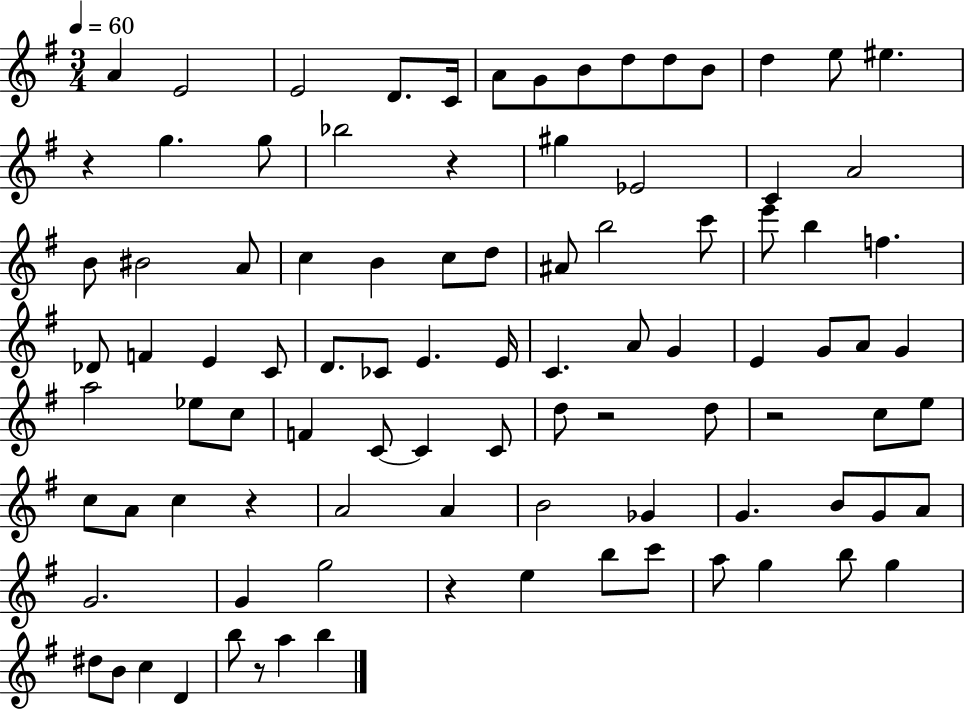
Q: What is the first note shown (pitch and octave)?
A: A4